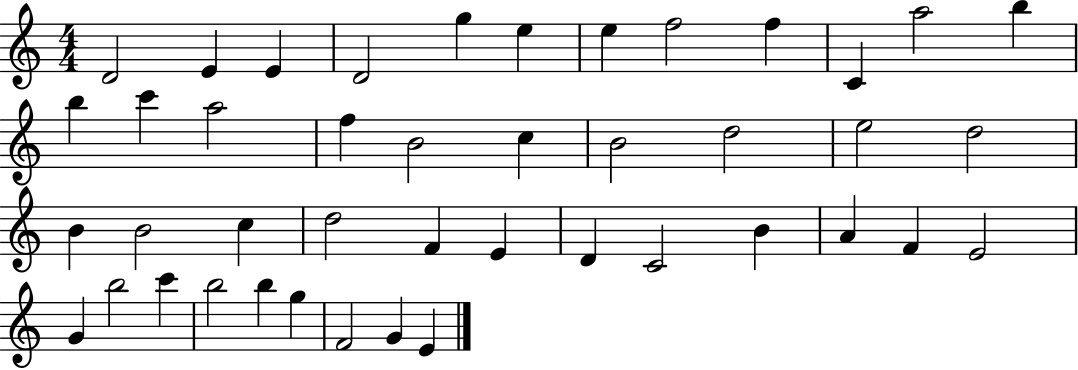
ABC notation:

X:1
T:
M:4/4
L:1/8
K:C
D4 E2 E2 | D4 g2 e2 | e2 f4 f2 | C2 a4 b2 |
b2 c'2 a4 | f2 B4 c2 | B4 d4 | e4 d4 |
B2 B4 c2 | d4 F2 E2 | D2 C4 B2 | A2 F2 E4 |
G2 b4 c'2 | b4 b2 g2 | F4 G2 E2 |]